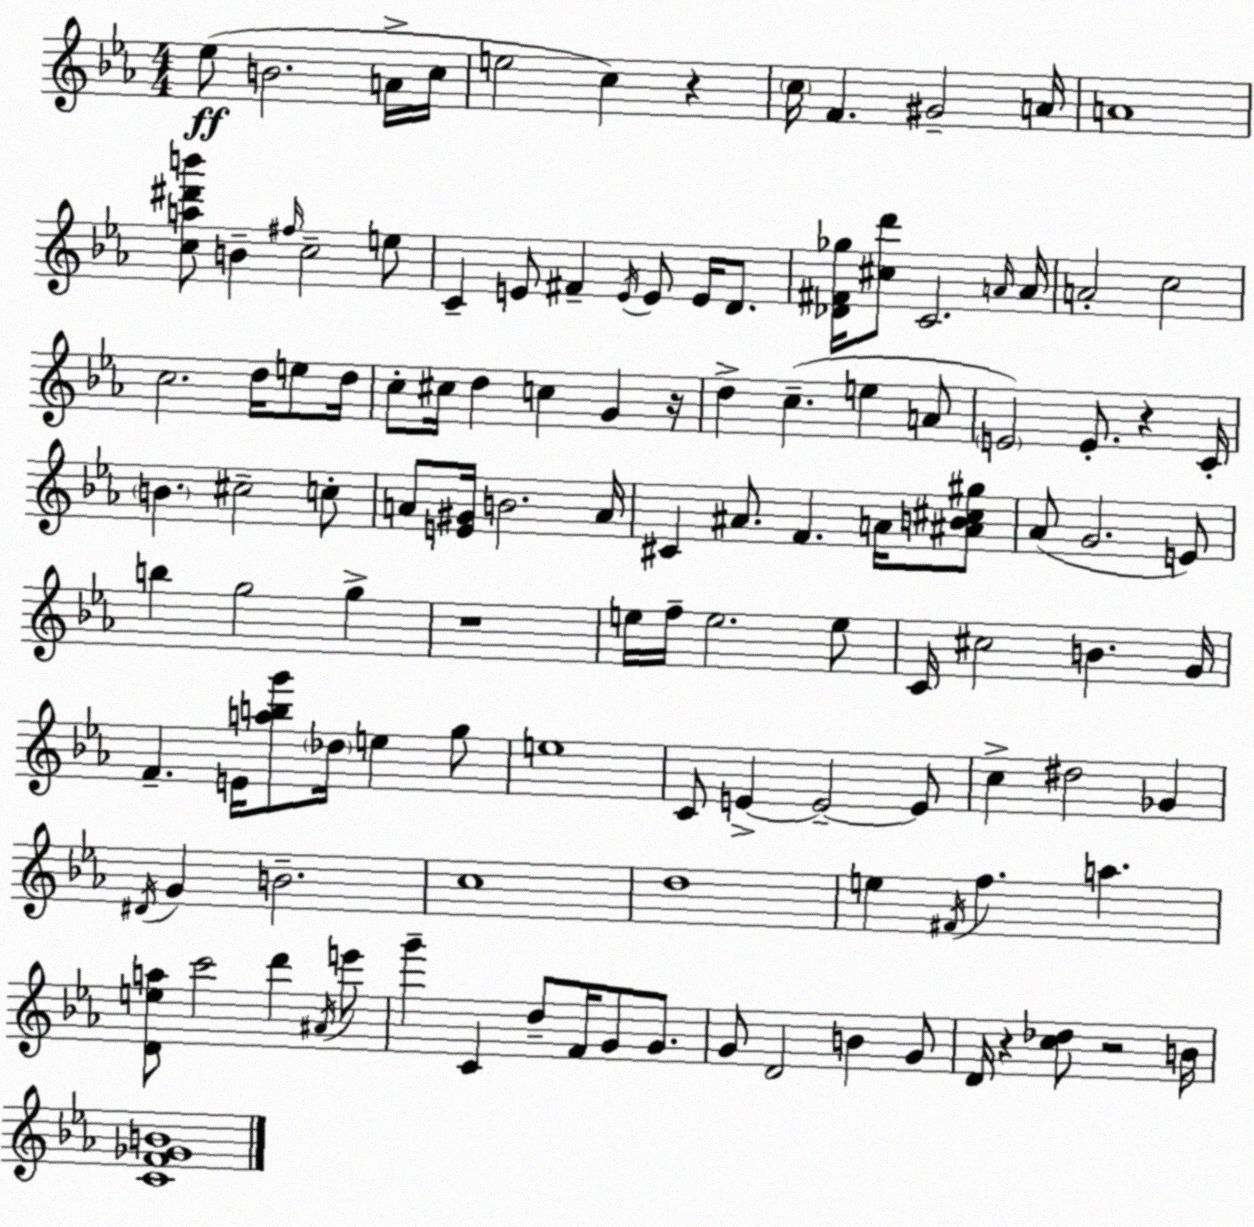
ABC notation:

X:1
T:
M:4/4
L:1/8
K:Eb
(!ff!e =B6 !accent!=A/2 c/2 | =e4 c2) z2 | c/2 F3 !tenuto!^G4 =A/2 | =A8 |
[c=a^d'=b'] !tenuto!=B2 {^f/2} !tenuto!c4 =e | !tenuto!C2 =E !tenuto!^F2 {/=E/2} =E =E/2 D3/2 | [_D^F_g]/2 [^c=d'] =C6 {=A/2} =A/2 | .=A4 c4 |
c6 d/2 =e d/2 | .c ^c/2 d2 =c2 G2 z/2 | !accent!d2 (!tenuto!c3 =e2 =A | =E4) .=E3/2 z2 .C/2 |
=B3 !tenuto!^c4 .=c | =A [=E^G]/2 =B6 =A/2 | ^C2 ^A3/2 F3 =A/2 [^A=B^c^g] | (A G6 =E) |
=b2 g4 !accent!g2 | z8 | =e/2 !tenuto!f/2 =e6 =e | C/2 ^c4 =B3 G/2 |
!tenuto!F3 =E/2 [=a=bg'] _d/2 =e2 g | =e8 | C !accent!=E2- !tenuto!=E4- =E | !accent!c2 ^d4 _G2 |
{/^D/2} G2 !tenuto!=B6 | c8 | d8 | =e2 {/^F/2} =f3 =a3 |
[D=e=a] c'4 d'2 {/^A/2} =e' | !tenuto!g'2 C2 !tenuto!d F/2 G G3/2 | G D4 =B2 G | D/2 z2 [c_d] z4 =B/2 |
[CF_G=B]8 |]